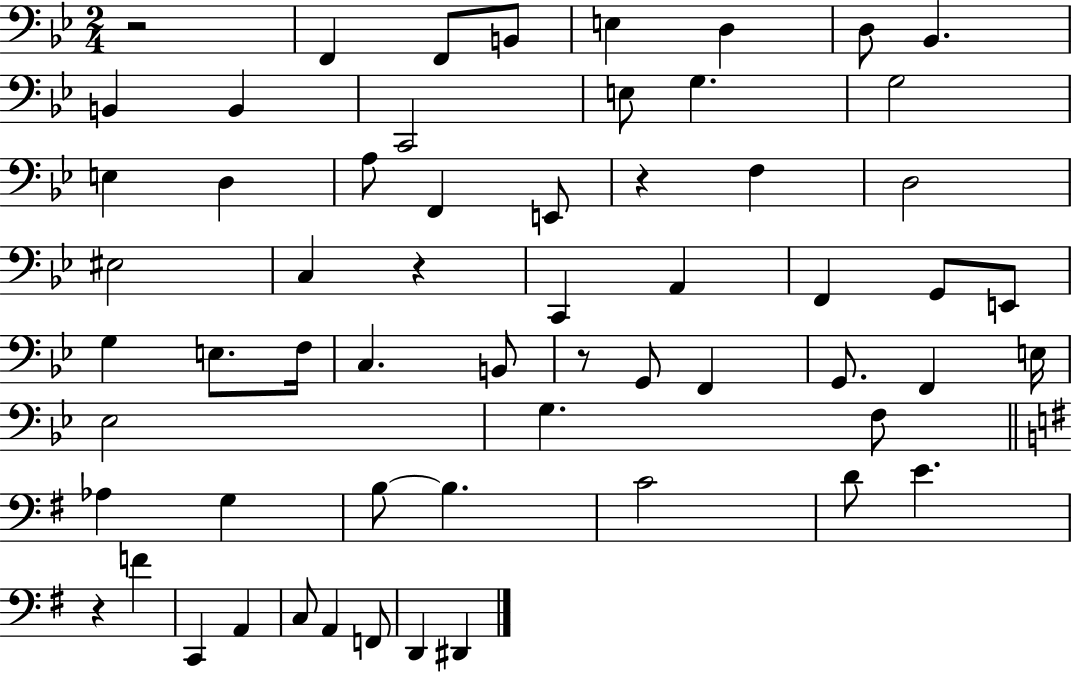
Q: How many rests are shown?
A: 5